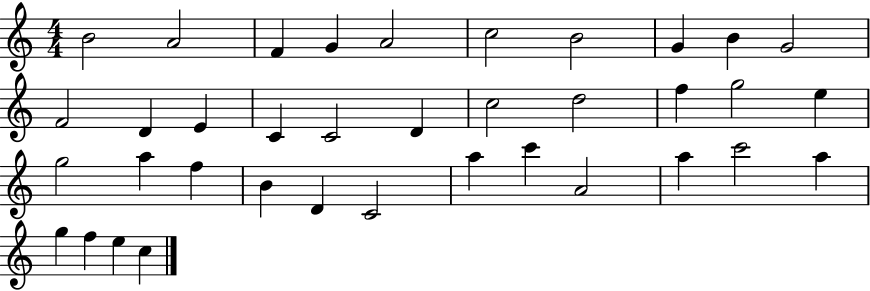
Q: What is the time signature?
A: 4/4